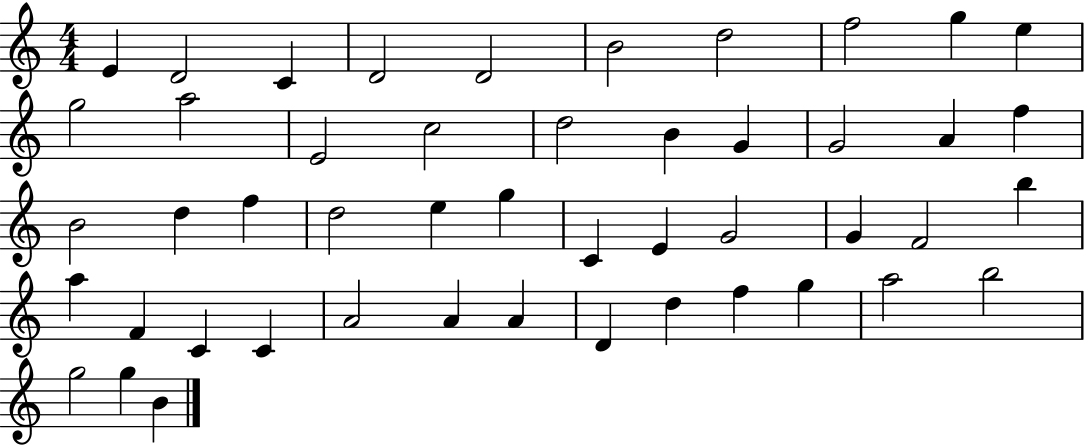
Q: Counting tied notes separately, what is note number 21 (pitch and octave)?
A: B4